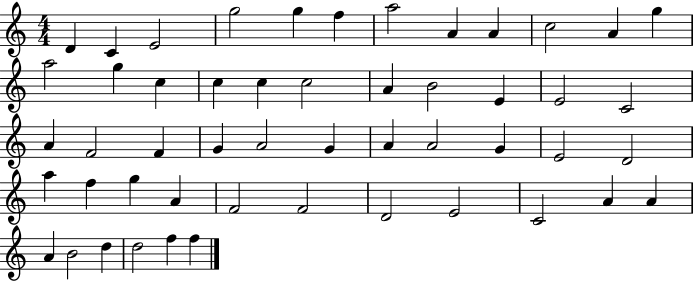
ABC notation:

X:1
T:
M:4/4
L:1/8
K:C
D2 C2 E4 | g4 g2 f2 | a4 A2 A2 | c4 A2 g2 |
a4 g2 c2 | c2 c2 c4 | A2 B4 E2 | E4 C4 |
A2 F4 F2 | G2 A4 G2 | A2 A4 G2 | E4 D4 |
a2 f2 g2 A2 | F4 F4 | D4 E4 | C4 A2 A2 |
A2 B4 d2 | d4 f2 f2 |]